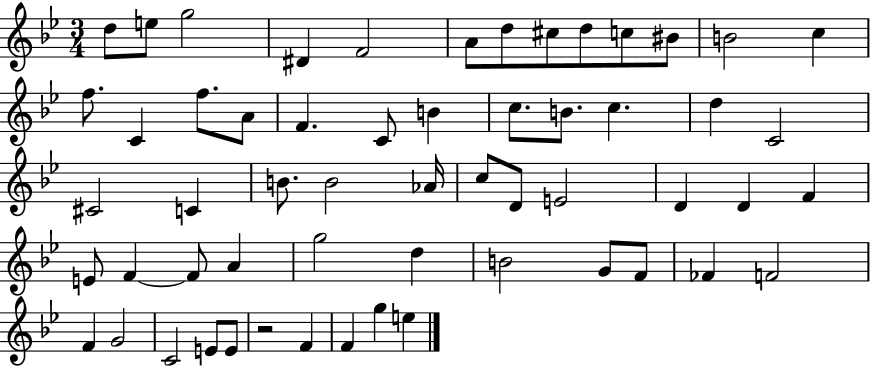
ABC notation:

X:1
T:
M:3/4
L:1/8
K:Bb
d =e g4 | ^D2 F4 | A d ^c d =c ^B | =B4 c2 |
f3/2 C2 f3/2 A | F3 C =B2 | c3/2 =B3/2 c3 | d2 C4 |
^C4 =C2 | =B3/2 =B4 _A/2 | c D =E4 | D2 D2 F2 |
=E F2- F A2 | g4 d2 | =B4 G F | _F2 =F4 |
F2 G4 | C4 =E =E | z4 F2 | F2 g2 =e2 |]